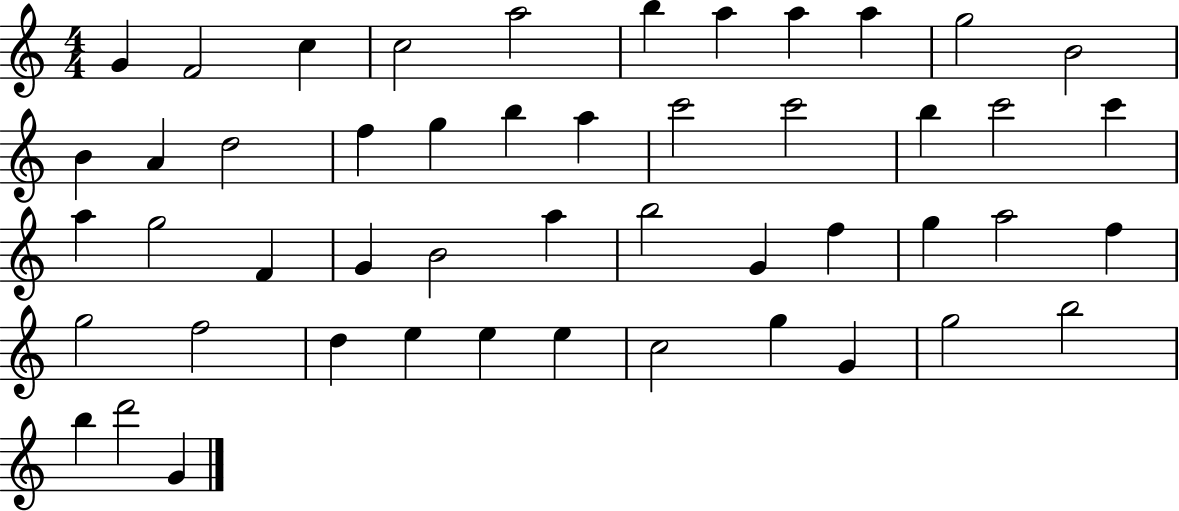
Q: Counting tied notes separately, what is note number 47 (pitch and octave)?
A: B5